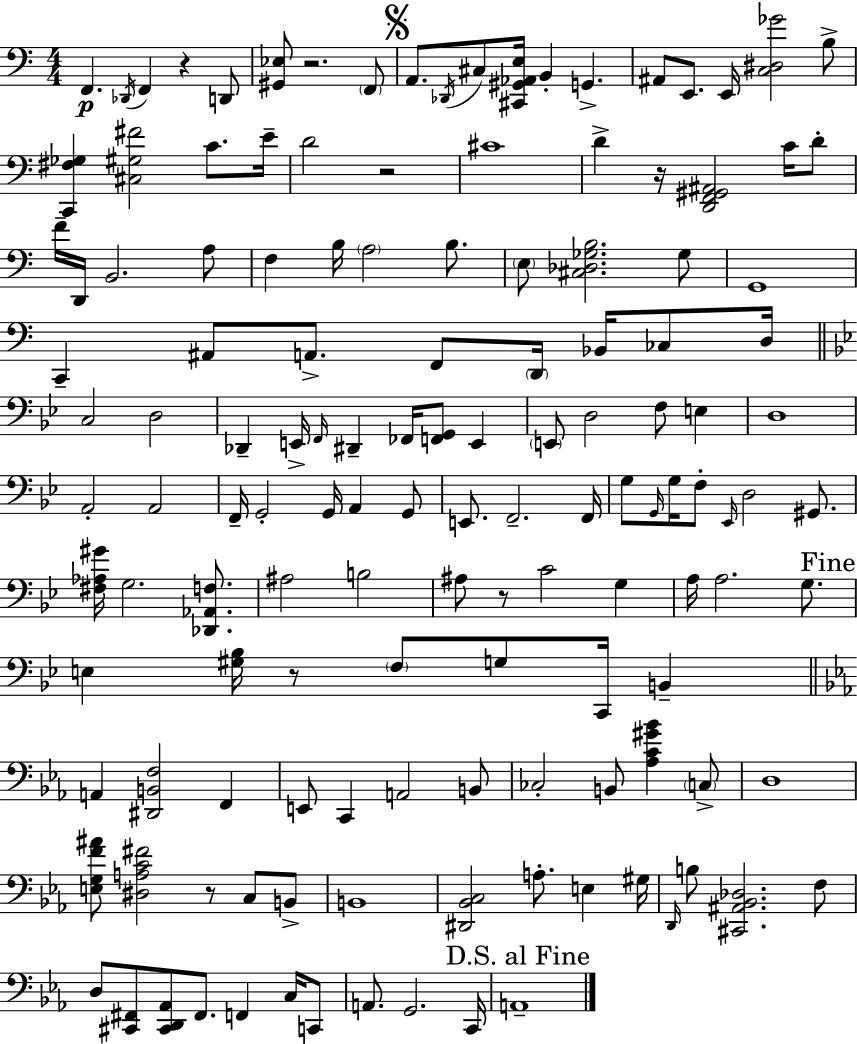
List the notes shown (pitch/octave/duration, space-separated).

F2/q. {Db2/s} F2/q R/q D2/e [G#2,Eb3]/e R/h. F2/e A2/e. {Db2/s} C#3/e [C#2,G#2,Ab2,E3]/s B2/q G2/q. A#2/e E2/e. E2/s [C3,D#3,Gb4]/h B3/e [C2,F#3,Gb3]/q [C#3,G#3,F#4]/h C4/e. E4/s D4/h R/h C#4/w D4/q R/s [D2,F2,G#2,A#2]/h C4/s D4/e F4/s D2/s B2/h. A3/e F3/q B3/s A3/h B3/e. E3/e [C#3,Db3,Gb3,B3]/h. Gb3/e G2/w C2/q A#2/e A2/e. F2/e D2/s Bb2/s Cb3/e D3/s C3/h D3/h Db2/q E2/s {F2/s} D#2/q Fb2/s [F2,G2]/e E2/q E2/e D3/h F3/e E3/q D3/w A2/h A2/h F2/s G2/h G2/s A2/q G2/e E2/e. F2/h. F2/s G3/e {G2/s} G3/s F3/e {Eb2/s} D3/h G#2/e. [F#3,Ab3,G#4]/s G3/h. [Db2,Ab2,F3]/e. A#3/h B3/h A#3/e R/e C4/h G3/q A3/s A3/h. G3/e. E3/q [G#3,Bb3]/s R/e F3/e G3/e C2/s B2/q A2/q [D#2,B2,F3]/h F2/q E2/e C2/q A2/h B2/e Cb3/h B2/e [Ab3,C4,G#4,Bb4]/q C3/e D3/w [E3,G3,F4,A#4]/e [D#3,A3,C4,F#4]/h R/e C3/e B2/e B2/w [D#2,Bb2,C3]/h A3/e. E3/q G#3/s {D2/s} B3/e [C#2,A#2,Bb2,Db3]/h. F3/e D3/e [C#2,F#2]/e [C#2,D2,Ab2]/e F#2/e. F2/q C3/s C2/e A2/e. G2/h. C2/s A2/w